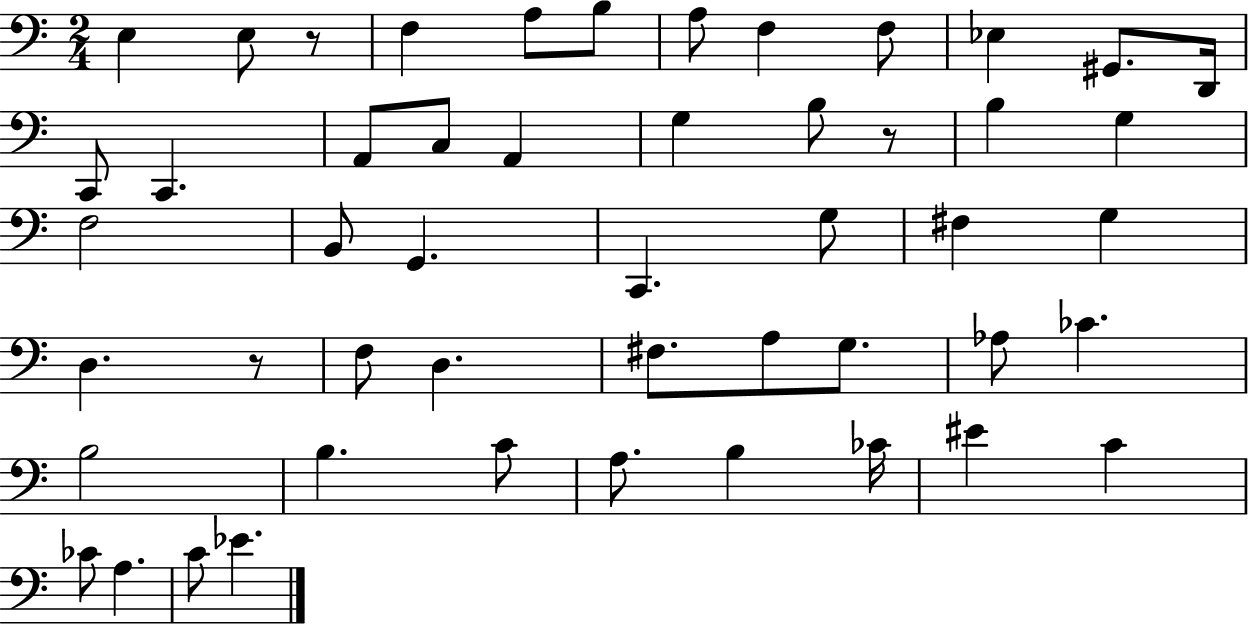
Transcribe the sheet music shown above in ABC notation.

X:1
T:
M:2/4
L:1/8
K:C clef=bass
E,2 E, z | F,2 A, B, | A, F,2 F, | _E,2 ^G,,3/2 D,,/2 |
C,, C,,3 | A,, C, A,,2 | G,2 B, z | B,2 G,2 |
F,4 | B,, G,,3 | C,,3 G, | ^F,2 G,2 |
D,3 z | F, D,3 | ^F,3/2 A, G,3/2 | _A, _C3 |
B,4 | B,3 C | A,3/2 B,2 _C/2 | ^E2 C2 |
_C A,3 | C _E3 |]